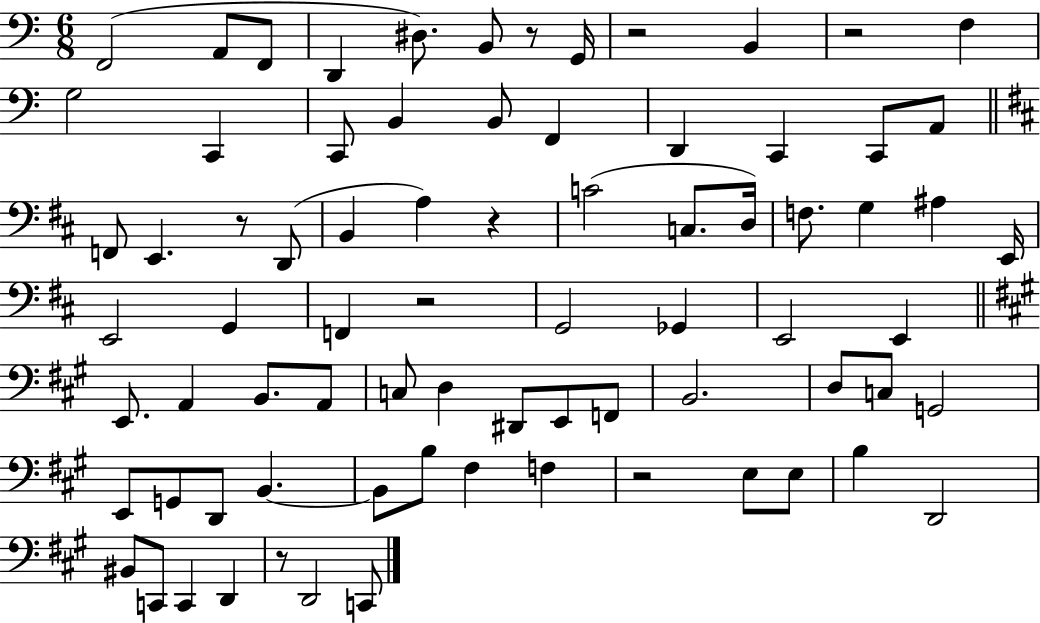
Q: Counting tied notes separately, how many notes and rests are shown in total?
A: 77